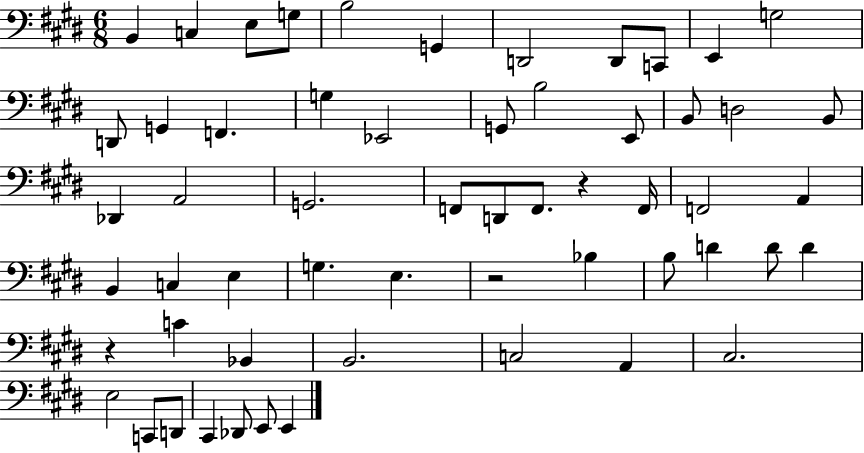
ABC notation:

X:1
T:
M:6/8
L:1/8
K:E clef=bass
B,,2 =C,2 E, =G, | B,4 =G,,2 | =D,,4 =D,, =C,, | E,,2 =G,4 |
=D,, =G,,2 =F,,3 | =G,2 _E,,4 | =G,, B,4 E,, | B,, =D,4 B,, |
_D,,2 A,,4 | =G,,6 | =F,, =D,, =F,,3/2 z2 =F,,/2 | =F,,4 A,,2 |
B,,2 =C,2 E,2 | =G,3 E,3 | z4 _B,2 | B, =D2 =D =D2 |
z2 =C2 _B,,2 | B,,6 | =C,4 A,,2 | C,6 |
E,4 =C,, =D,, | C,,2 _D,, E,, E,,2 |]